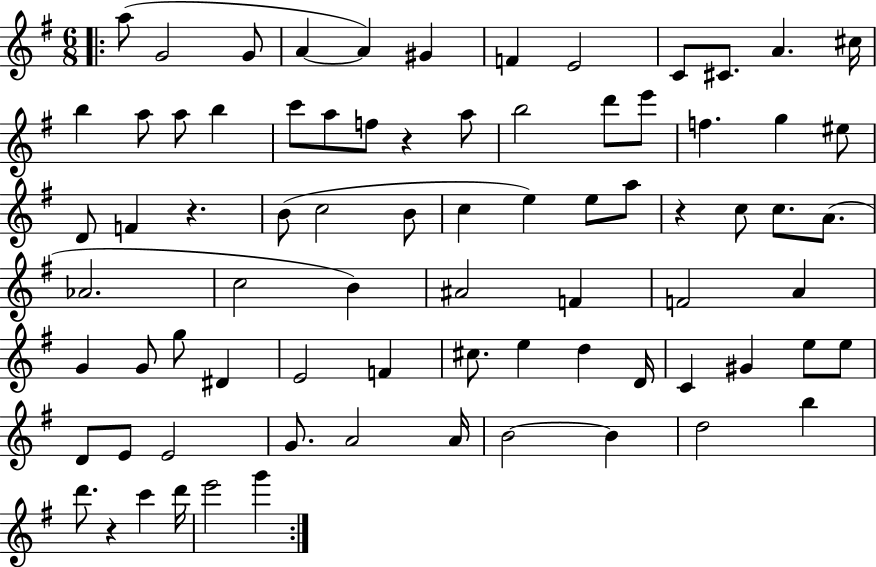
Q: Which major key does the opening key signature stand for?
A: G major